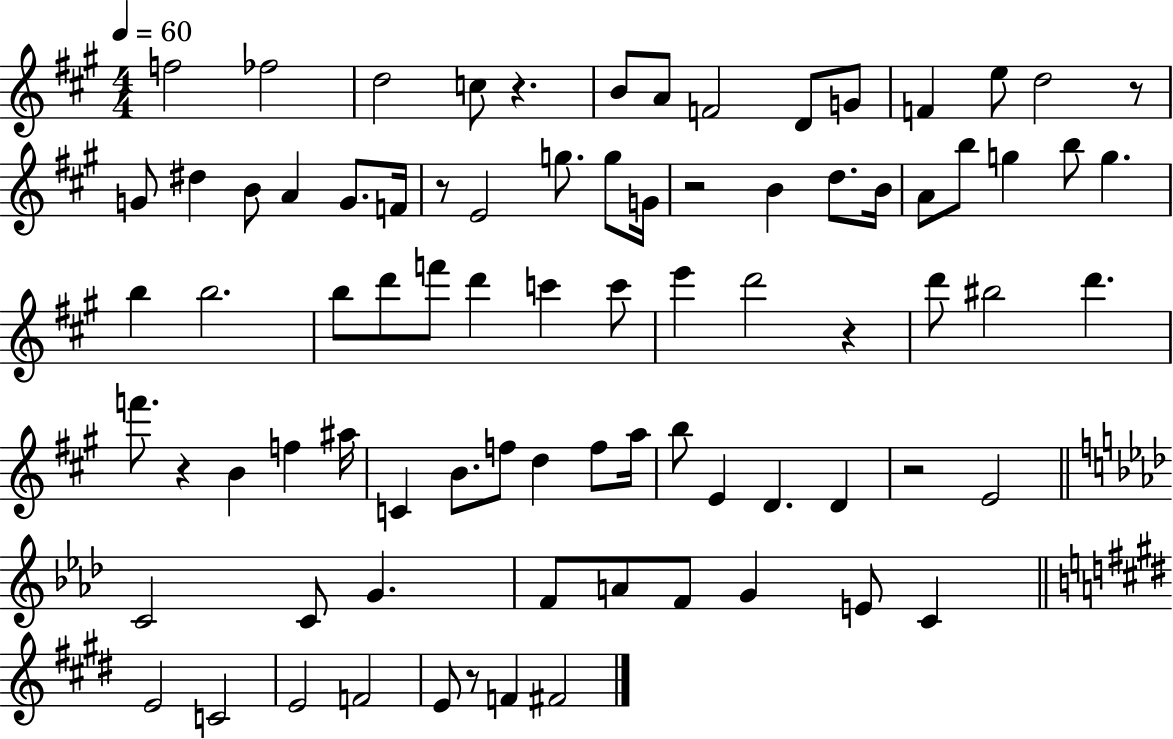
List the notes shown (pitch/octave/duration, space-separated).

F5/h Fb5/h D5/h C5/e R/q. B4/e A4/e F4/h D4/e G4/e F4/q E5/e D5/h R/e G4/e D#5/q B4/e A4/q G4/e. F4/s R/e E4/h G5/e. G5/e G4/s R/h B4/q D5/e. B4/s A4/e B5/e G5/q B5/e G5/q. B5/q B5/h. B5/e D6/e F6/e D6/q C6/q C6/e E6/q D6/h R/q D6/e B#5/h D6/q. F6/e. R/q B4/q F5/q A#5/s C4/q B4/e. F5/e D5/q F5/e A5/s B5/e E4/q D4/q. D4/q R/h E4/h C4/h C4/e G4/q. F4/e A4/e F4/e G4/q E4/e C4/q E4/h C4/h E4/h F4/h E4/e R/e F4/q F#4/h